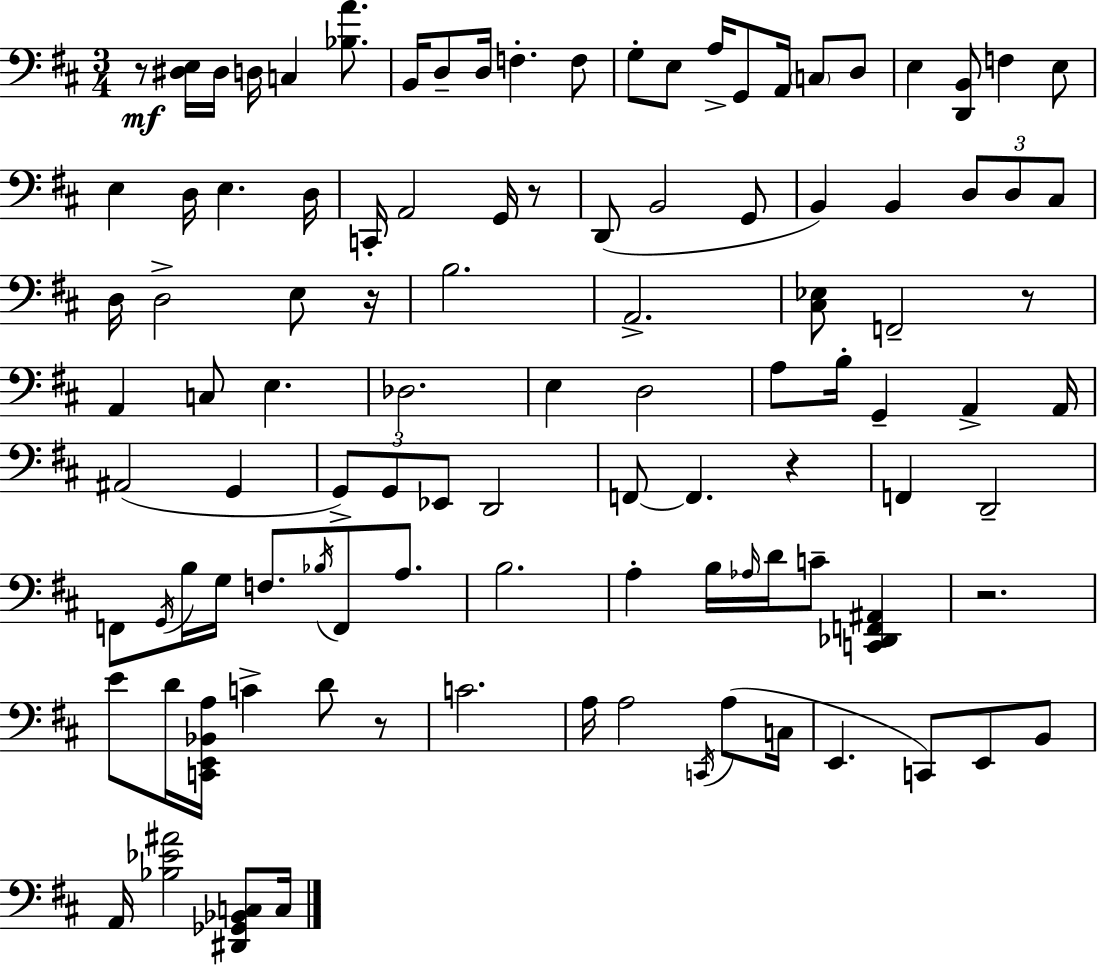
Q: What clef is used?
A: bass